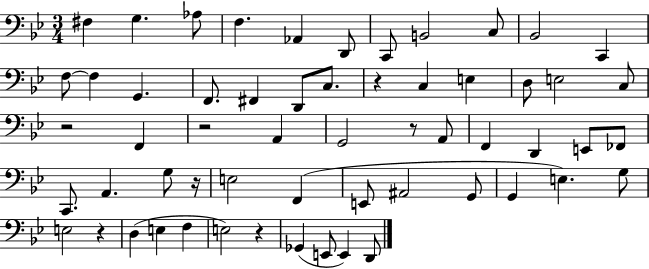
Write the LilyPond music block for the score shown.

{
  \clef bass
  \numericTimeSignature
  \time 3/4
  \key bes \major
  fis4 g4. aes8 | f4. aes,4 d,8 | c,8 b,2 c8 | bes,2 c,4 | \break f8~ f4 g,4. | f,8. fis,4 d,8 c8. | r4 c4 e4 | d8 e2 c8 | \break r2 f,4 | r2 a,4 | g,2 r8 a,8 | f,4 d,4 e,8 fes,8 | \break c,8. a,4. g8 r16 | e2 f,4( | e,8 ais,2 g,8 | g,4 e4.) g8 | \break e2 r4 | d4( e4 f4 | e2) r4 | ges,4( e,8 e,4) d,8 | \break \bar "|."
}